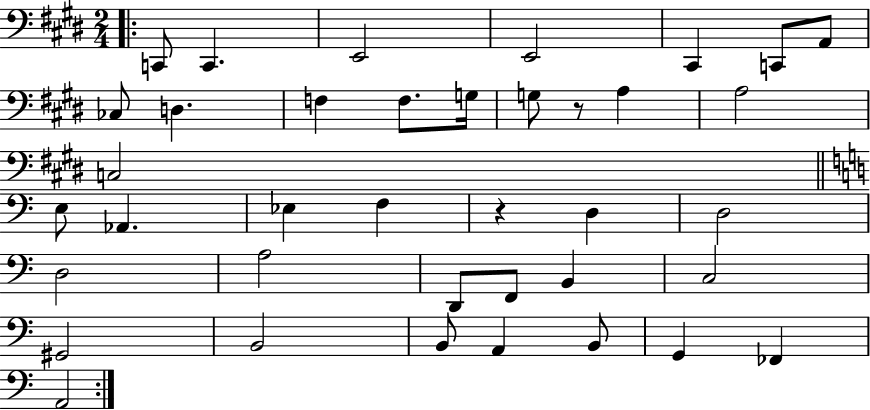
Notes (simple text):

C2/e C2/q. E2/h E2/h C#2/q C2/e A2/e Cb3/e D3/q. F3/q F3/e. G3/s G3/e R/e A3/q A3/h C3/h E3/e Ab2/q. Eb3/q F3/q R/q D3/q D3/h D3/h A3/h D2/e F2/e B2/q C3/h G#2/h B2/h B2/e A2/q B2/e G2/q Fb2/q A2/h